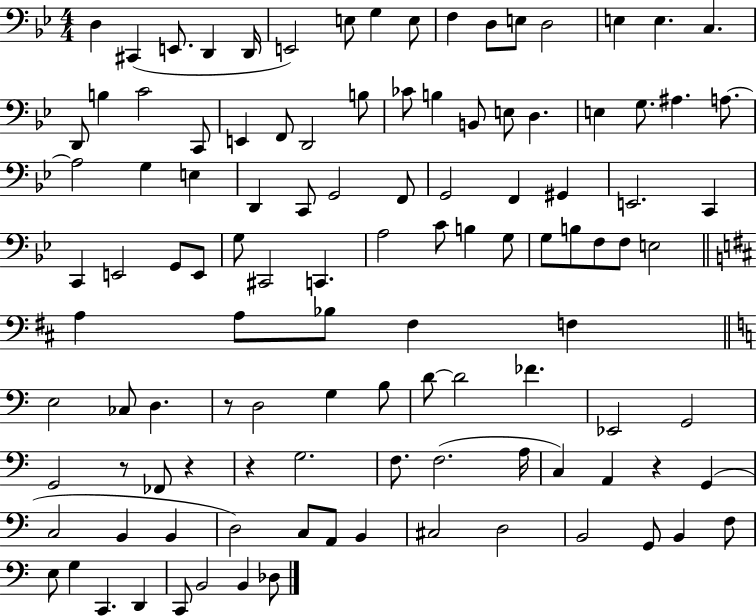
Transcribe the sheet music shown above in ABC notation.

X:1
T:
M:4/4
L:1/8
K:Bb clef=bass
D,2 (^C,,2 =E,,3/2 D,,2 D,,/2 | =E,,4) =E, G,2 =E, | F,2 D, =E, D,4 | =E,2 =E,3 C,3 |
D,, =B,2 C4 C,, | =E,,2 F,, D,,4 =B, | _C =B,2 =B,, =E, D,3 | =E,2 G,3/2 ^A,3 =A,3/2- |
A,4 G,2 =E,2 | D,,2 C,, G,,4 F,, | G,,4 F,,2 ^G,,2 | =E,,6 C,,2 |
C,,2 =E,,4 G,, =E,, | G, ^C,,4 =C,,3 | A,4 C =B,2 G, | G, =B, F, F, =E,4 ||
K:D clef=bass
A,2 A, _B, F,2 =F,2 ||
K:C clef=bass
E,4 _C, D,3 | z D,4 G,2 B, | D- D4 _F3 | _E,,4 G,,4 |
G,,4 z _F,, z2 | z2 G,6 | F,3/2 (F,6 A,/2 | C,2) A,,2 z2 (G,,2 |
C,4 B,,2 B,,2 | D,4) C, A,, B,,2 | ^C,4 D,4 | B,,4 G,, B,,2 F, |
E, G,2 C,,3 D,,2 | C,, B,,4 B,,2 _D, |]